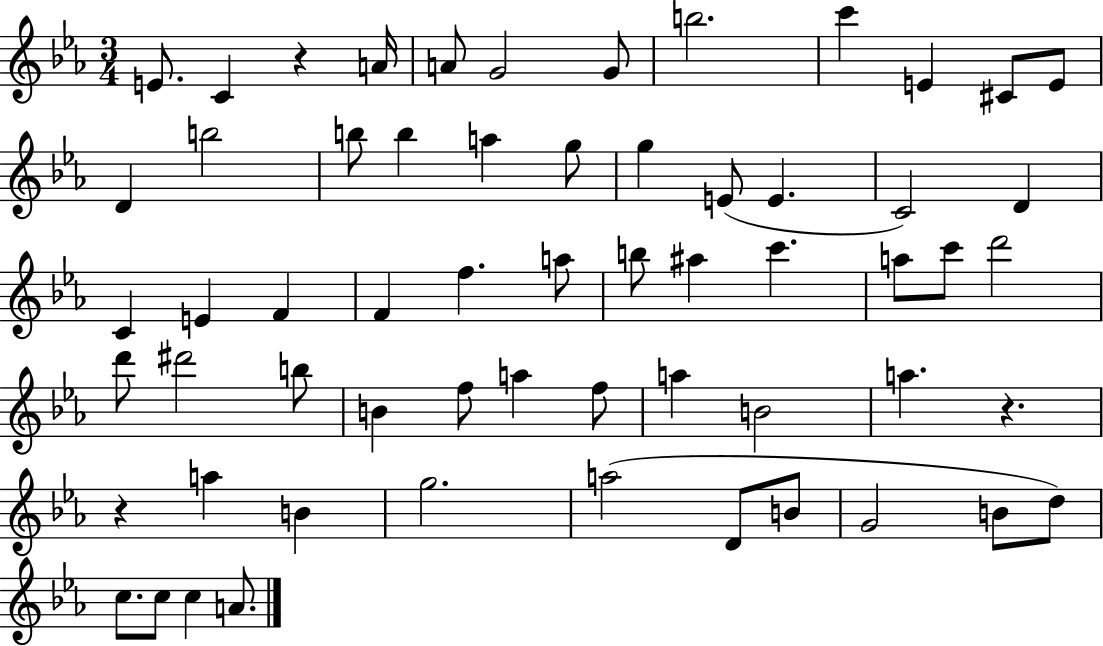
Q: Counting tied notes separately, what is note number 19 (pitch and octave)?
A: E4